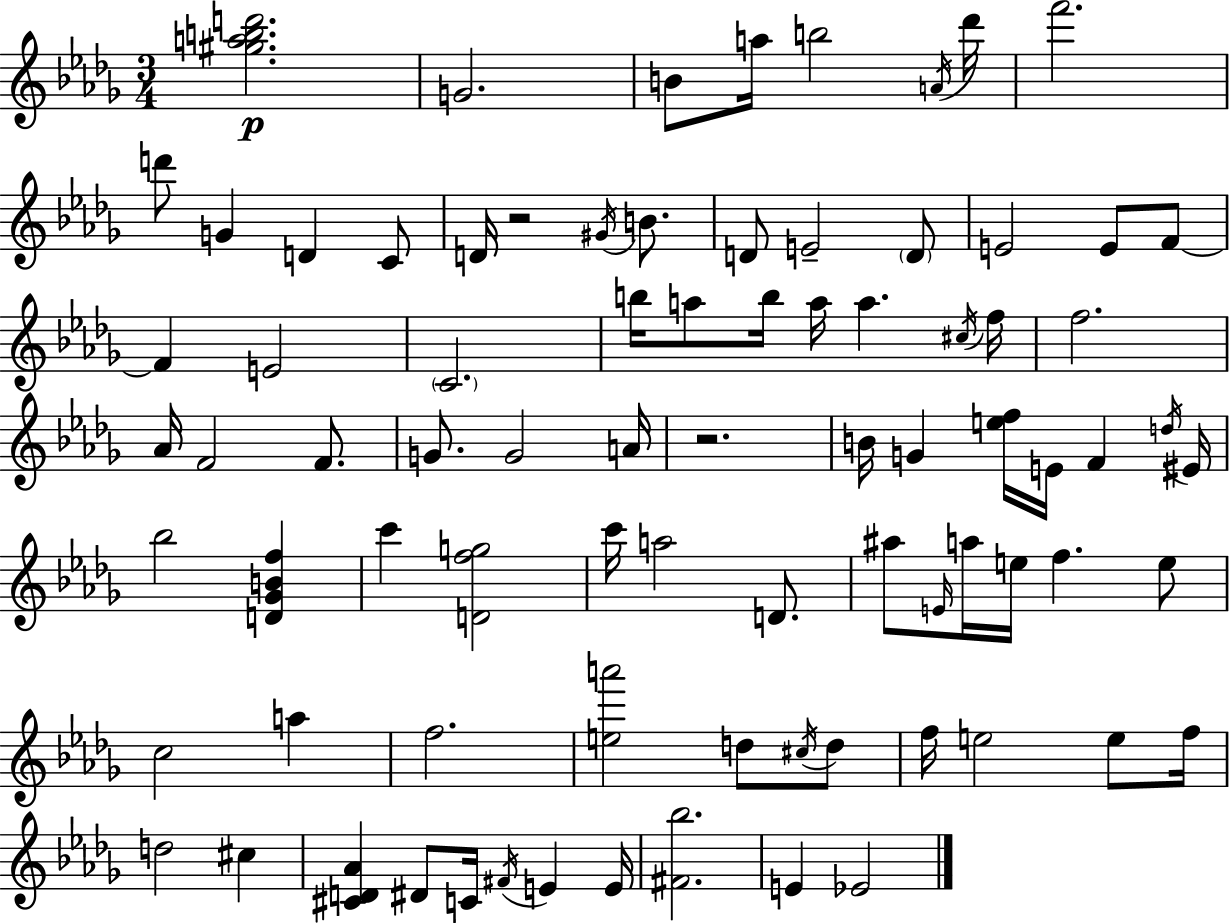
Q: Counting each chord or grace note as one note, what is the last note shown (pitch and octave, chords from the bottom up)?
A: Eb4